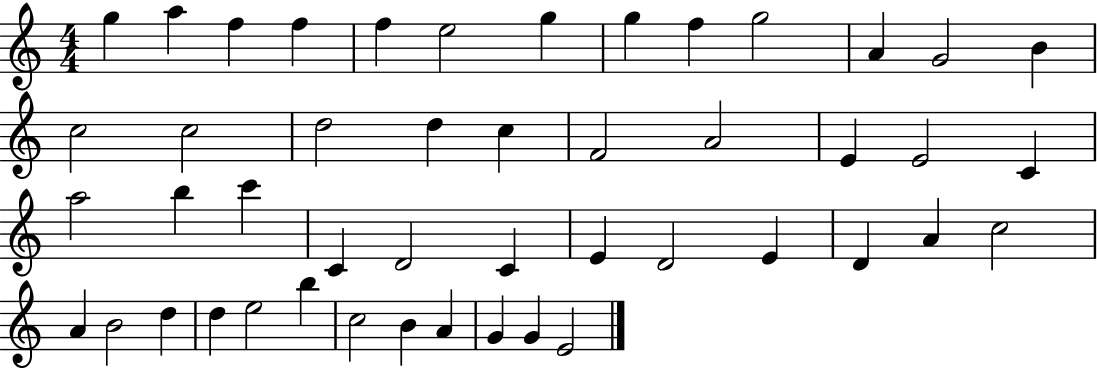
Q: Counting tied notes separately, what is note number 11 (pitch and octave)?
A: A4